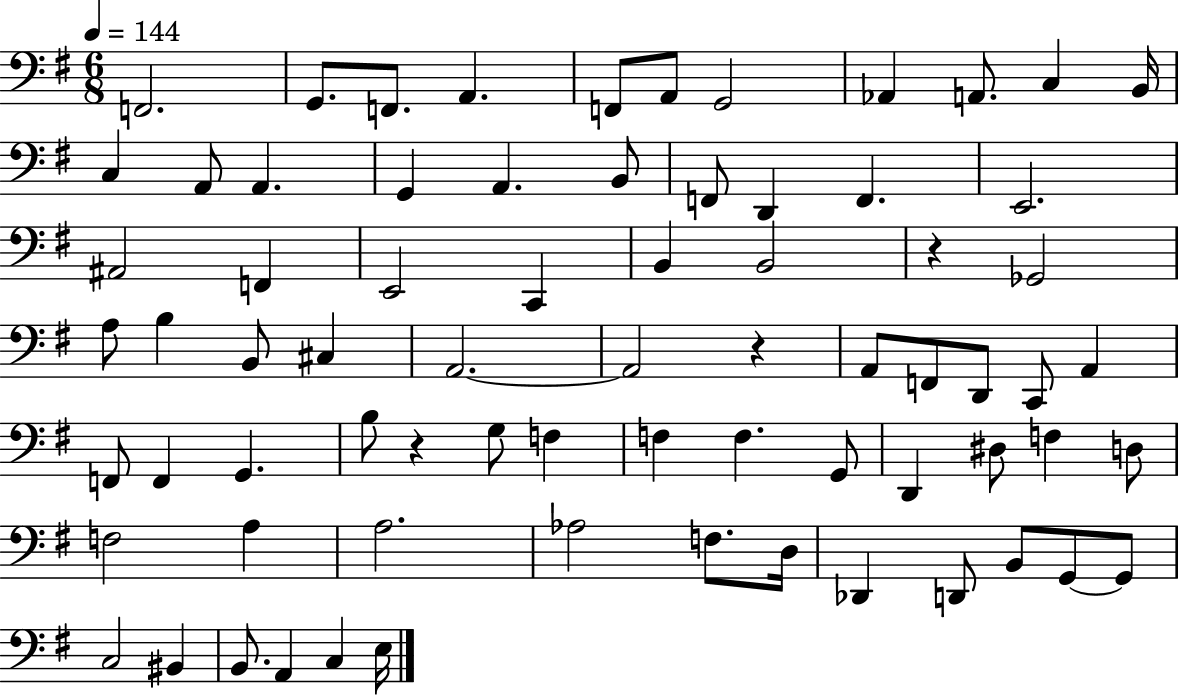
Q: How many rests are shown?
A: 3